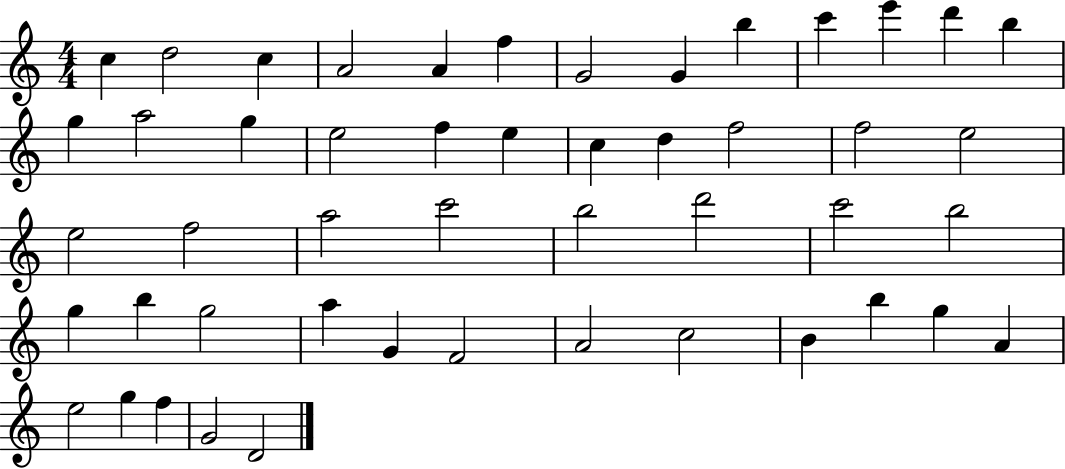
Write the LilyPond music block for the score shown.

{
  \clef treble
  \numericTimeSignature
  \time 4/4
  \key c \major
  c''4 d''2 c''4 | a'2 a'4 f''4 | g'2 g'4 b''4 | c'''4 e'''4 d'''4 b''4 | \break g''4 a''2 g''4 | e''2 f''4 e''4 | c''4 d''4 f''2 | f''2 e''2 | \break e''2 f''2 | a''2 c'''2 | b''2 d'''2 | c'''2 b''2 | \break g''4 b''4 g''2 | a''4 g'4 f'2 | a'2 c''2 | b'4 b''4 g''4 a'4 | \break e''2 g''4 f''4 | g'2 d'2 | \bar "|."
}